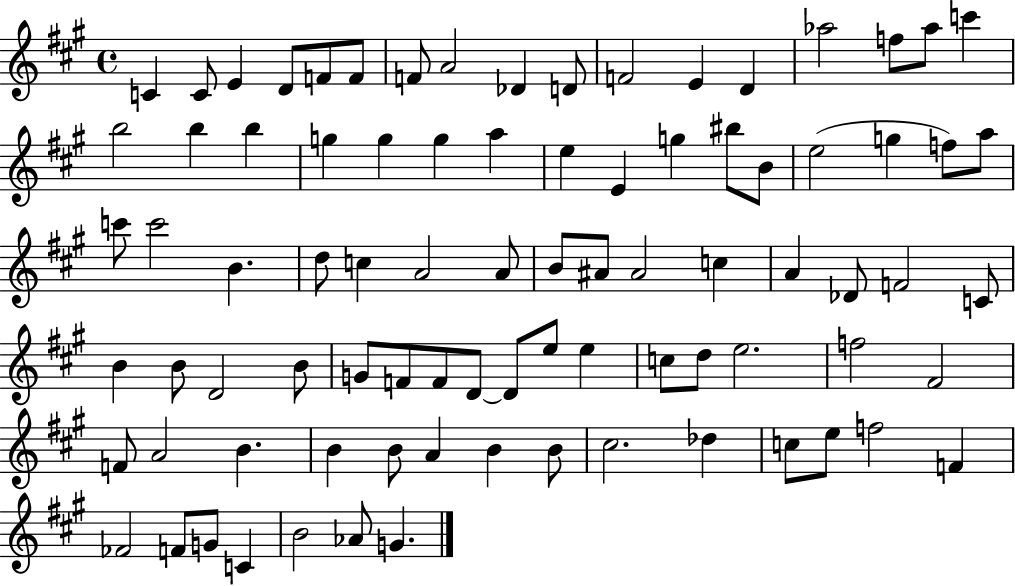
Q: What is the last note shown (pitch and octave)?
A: G4